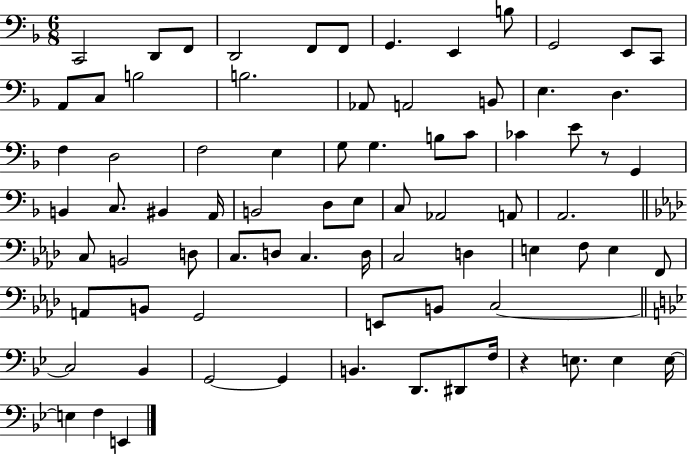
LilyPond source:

{
  \clef bass
  \numericTimeSignature
  \time 6/8
  \key f \major
  c,2 d,8 f,8 | d,2 f,8 f,8 | g,4. e,4 b8 | g,2 e,8 c,8 | \break a,8 c8 b2 | b2. | aes,8 a,2 b,8 | e4. d4. | \break f4 d2 | f2 e4 | g8 g4. b8 c'8 | ces'4 e'8 r8 g,4 | \break b,4 c8. bis,4 a,16 | b,2 d8 e8 | c8 aes,2 a,8 | a,2. | \break \bar "||" \break \key aes \major c8 b,2 d8 | c8. d8 c4. d16 | c2 d4 | e4 f8 e4 f,8 | \break a,8 b,8 g,2 | e,8 b,8 c2~ | \bar "||" \break \key bes \major c2 bes,4 | g,2~ g,4 | b,4. d,8. dis,8 f16 | r4 e8. e4 e16~ | \break e4 f4 e,4 | \bar "|."
}